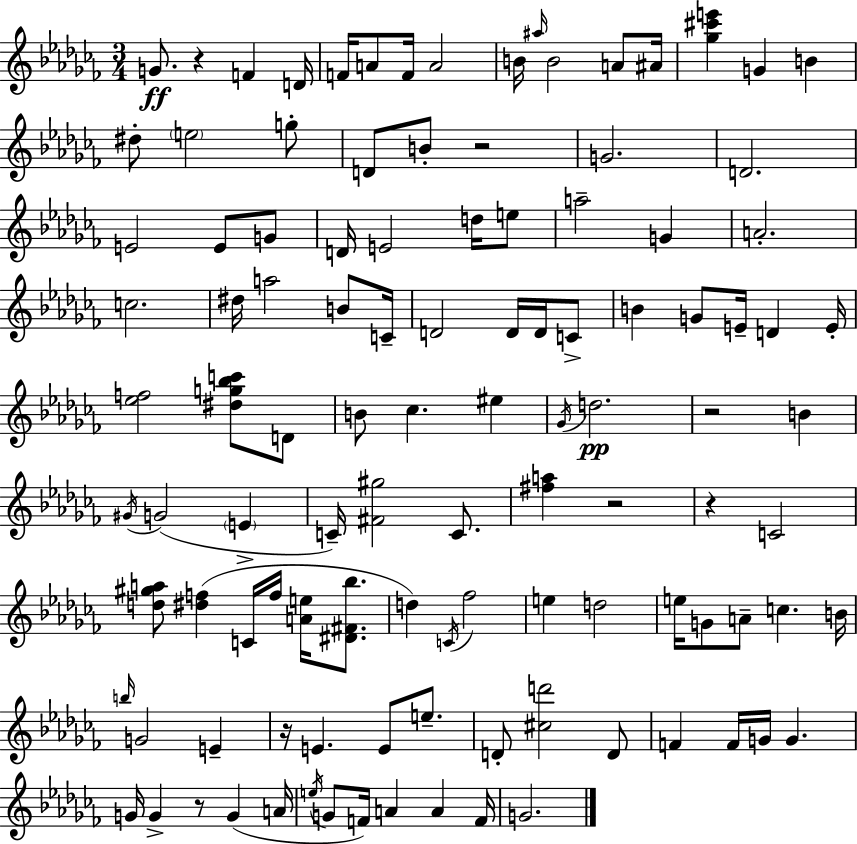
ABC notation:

X:1
T:
M:3/4
L:1/8
K:Abm
!ff!=G3/2 z2 =F2 =D/2 | =F/2 =A =F/2 =A4 | =B/2 {^a/2} =B4 =A ^A/2 | [g^c'=e']2 =G2 =B2 |
.^d =e4 .=g | =D .=B z4 | =G6 | =D6 |
=E4 =E =G | =D/2 =E4 =d/2 =e | !tenuto!=a4 =G2 | .=A6 |
=c6 | ^d/2 =a4 =B !tenuto!=C/2 | =D4 =D/2 =D/2 !accent!=C | =B2 =G !tenuto!=E/2 =D2 .=E/2 |
[e=f]4 [^d=gb=c'] =D | =B c3 ^e2 | {/G/2} !pp!=d6 | z4 =B2 |
{/^G/2} (=G4 !accent!=E2 | !tenuto!=C/2) [^F^g]4 =C3/2 | [^f=a]2 z4 | z2 =C4 |
[=d^g=a] ([^d=f]2 =C/2 =f/2 [=A=e]/2 [^D^Fb]3/2 | =d2) {/=C/2} f4 | =e2 =d4 | =e/2 =G !tenuto!=A =c3 =B/2 |
{=b/2} =G4 !tenuto!=E2 | z/2 =E3 =E !tenuto!=e3/2 | .=D [^c=d']4 =D | =F2 =F/2 =G/2 =G3 |
=G/2 !accent!=G2 z (=G2 =A/2 | {/=e/2} =G =F/2) =A2 =A2 =F/2 | =G6 |]